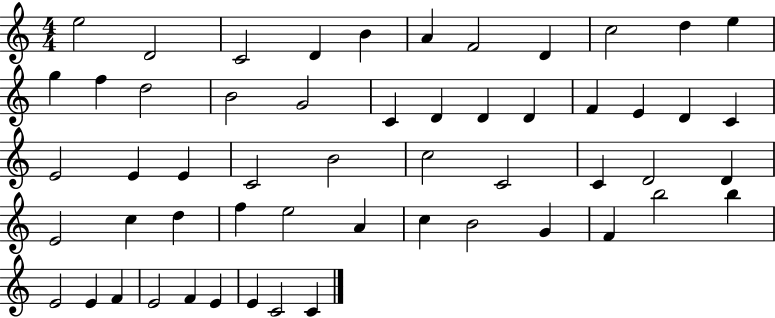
E5/h D4/h C4/h D4/q B4/q A4/q F4/h D4/q C5/h D5/q E5/q G5/q F5/q D5/h B4/h G4/h C4/q D4/q D4/q D4/q F4/q E4/q D4/q C4/q E4/h E4/q E4/q C4/h B4/h C5/h C4/h C4/q D4/h D4/q E4/h C5/q D5/q F5/q E5/h A4/q C5/q B4/h G4/q F4/q B5/h B5/q E4/h E4/q F4/q E4/h F4/q E4/q E4/q C4/h C4/q